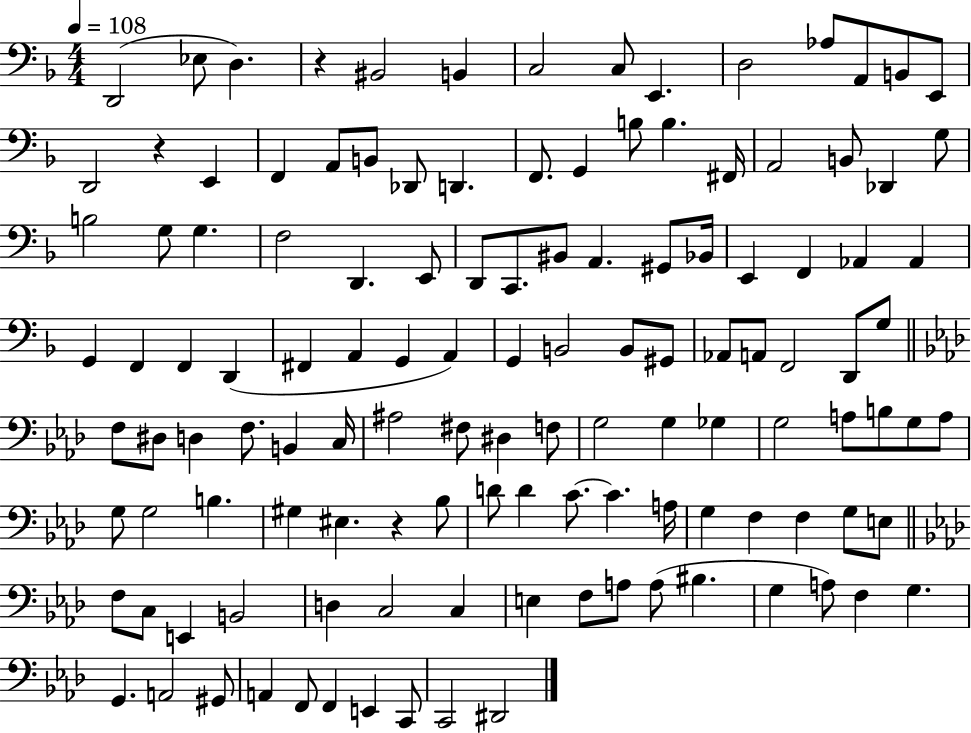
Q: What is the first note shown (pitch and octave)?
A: D2